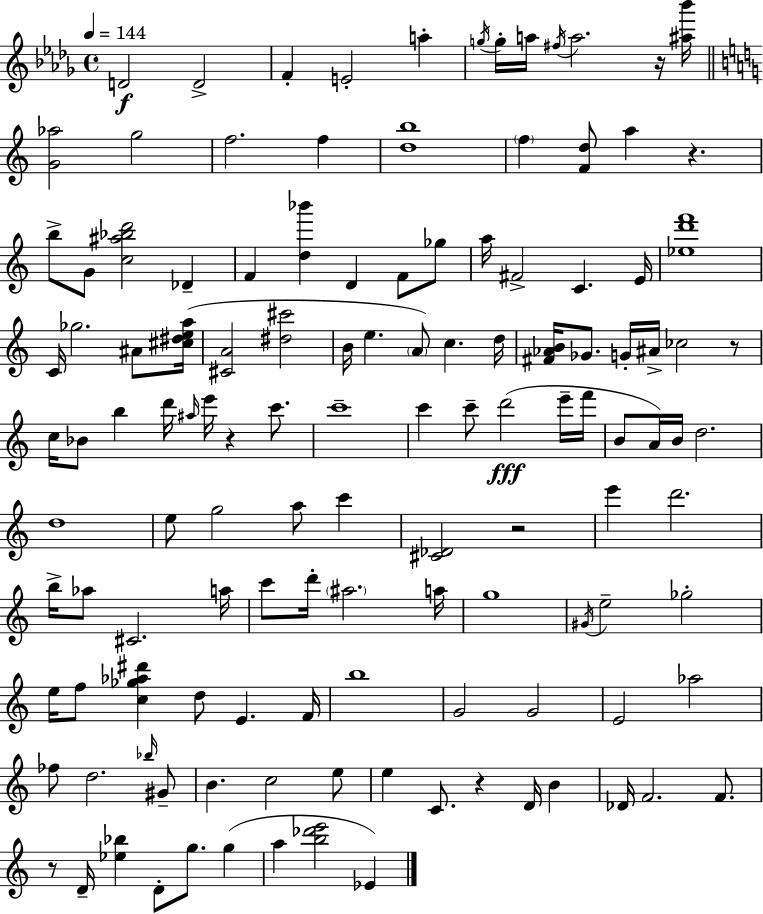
D4/h D4/h F4/q E4/h A5/q {G5/s} G5/s A5/s {F#5/s} A5/h. R/s [A#5,Bb6]/s [G4,Ab5]/h G5/h F5/h. F5/q [D5,B5]/w F5/q [F4,D5]/e A5/q R/q. B5/e G4/e [C5,A#5,Bb5,D6]/h Db4/q F4/q [D5,Bb6]/q D4/q F4/e Gb5/e A5/s F#4/h C4/q. E4/s [Eb5,D6,F6]/w C4/s Gb5/h. A#4/e [C#5,D#5,E5,A5]/s [C#4,A4]/h [D#5,C#6]/h B4/s E5/q. A4/e C5/q. D5/s [F#4,Ab4,B4]/s Gb4/e. G4/s A#4/s Cb5/h R/e C5/s Bb4/e B5/q D6/s {A#5/s} E6/s R/q C6/e. C6/w C6/q C6/e D6/h E6/s F6/s B4/e A4/s B4/s D5/h. D5/w E5/e G5/h A5/e C6/q [C#4,Db4]/h R/h E6/q D6/h. B5/s Ab5/e C#4/h. A5/s C6/e D6/s A#5/h. A5/s G5/w {G#4/s} E5/h Gb5/h E5/s F5/e [C5,Gb5,Ab5,D#6]/q D5/e E4/q. F4/s B5/w G4/h G4/h E4/h Ab5/h Fb5/e D5/h. {Bb5/s} G#4/e B4/q. C5/h E5/e E5/q C4/e. R/q D4/s B4/q Db4/s F4/h. F4/e. R/e D4/s [Eb5,Bb5]/q D4/e G5/e. G5/q A5/q [B5,Db6,E6]/h Eb4/q